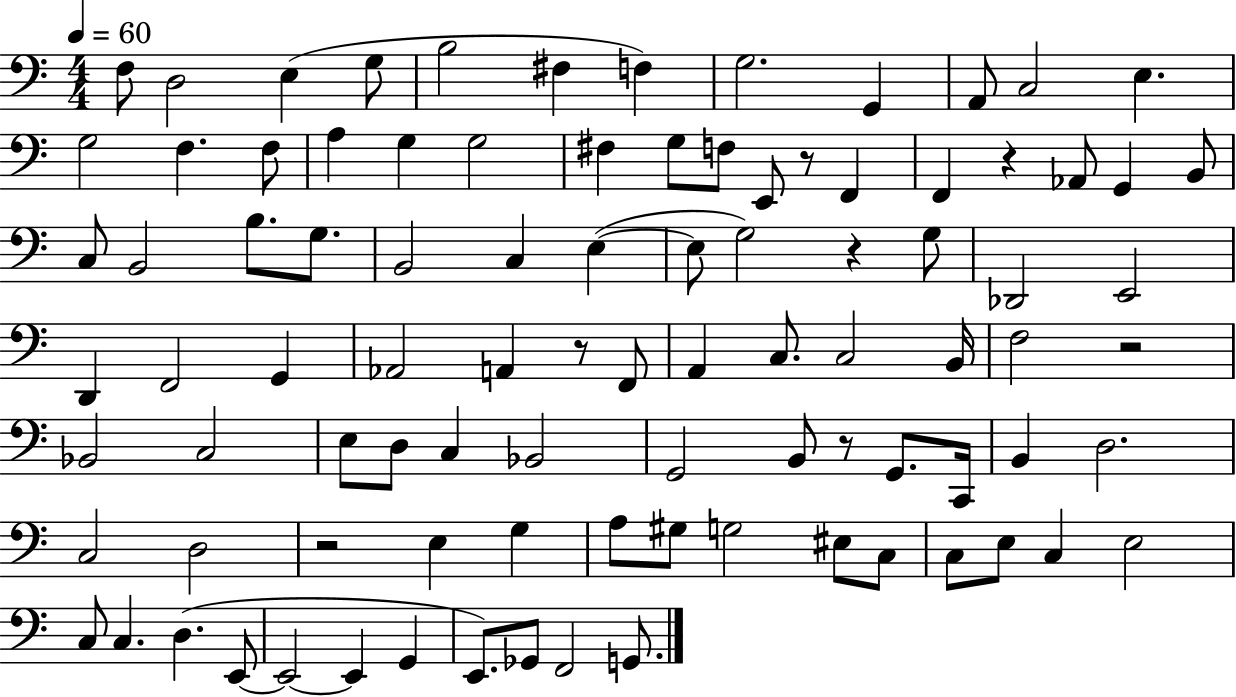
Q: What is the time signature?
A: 4/4